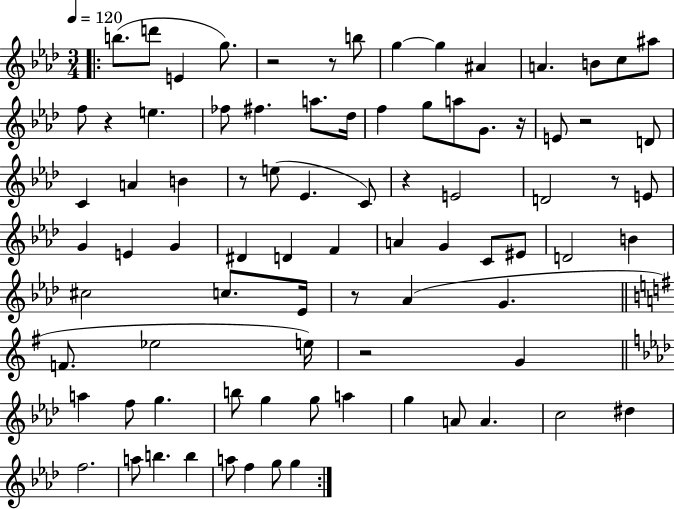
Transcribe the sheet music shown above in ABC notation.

X:1
T:
M:3/4
L:1/8
Q:1/4=120
K:Ab
|: (=b3/2 =d' =E2 g3/2) | z4 z =b | g2- g2 ^A2 | =A3 =B c ^a |
f z2 =e3 | _f ^f3 =a3/2 d/2 | f2 g =a G3/2 z/2 | =E z4 =D |
C2 =A2 =B2 | z (=e _E3 C) | z2 =E4 | =D4 z =E |
G2 =E2 G2 | ^D2 =D2 F2 | =A2 G2 C ^E | =D4 =B2 |
^c4 =c3/2 E/2 | z (A2 G3 ||
K:G
=F3/2 _e4 =e/2) | z4 G2 ||
K:Fm
=a2 f g3 | =b g2 g =a2 | g2 =A =A3 | c4 ^d2 |
f6 | =a =b3 =b2 | =a f2 g g2 :|